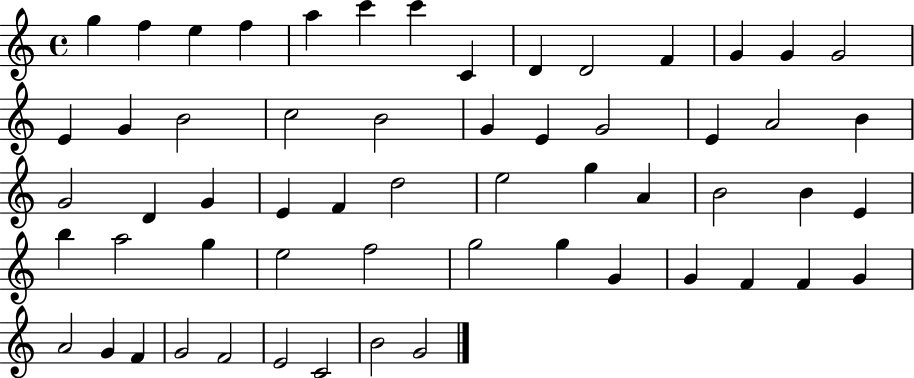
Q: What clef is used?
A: treble